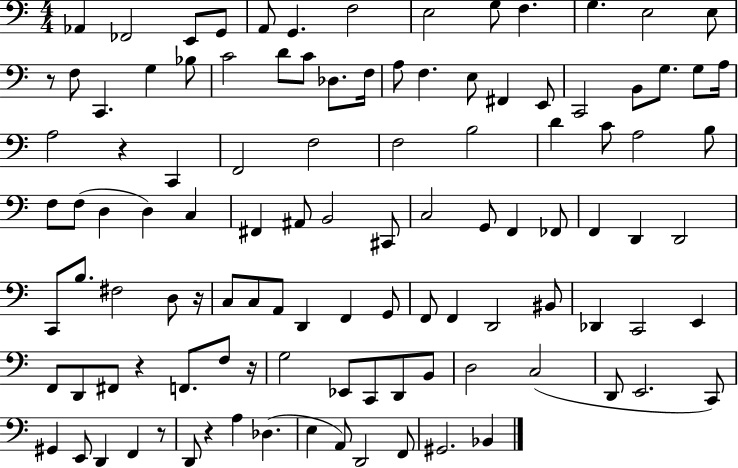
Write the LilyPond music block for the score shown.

{
  \clef bass
  \numericTimeSignature
  \time 4/4
  \key c \major
  aes,4 fes,2 e,8 g,8 | a,8 g,4. f2 | e2 g8 f4. | g4. e2 e8 | \break r8 f8 c,4. g4 bes8 | c'2 d'8 c'8 des8. f16 | a8 f4. e8 fis,4 e,8 | c,2 b,8 g8. g8 a16 | \break a2 r4 c,4 | f,2 f2 | f2 b2 | d'4 c'8 a2 b8 | \break f8 f8( d4 d4) c4 | fis,4 ais,8 b,2 cis,8 | c2 g,8 f,4 fes,8 | f,4 d,4 d,2 | \break c,8 b8. fis2 d8 r16 | c8 c8 a,8 d,4 f,4 g,8 | f,8 f,4 d,2 bis,8 | des,4 c,2 e,4 | \break f,8 d,8 fis,8 r4 f,8. f8 r16 | g2 ees,8 c,8 d,8 b,8 | d2 c2( | d,8 e,2. c,8) | \break gis,4 e,8 d,4 f,4 r8 | d,8 r4 a4 des4.( | e4 a,8) d,2 f,8 | gis,2. bes,4 | \break \bar "|."
}